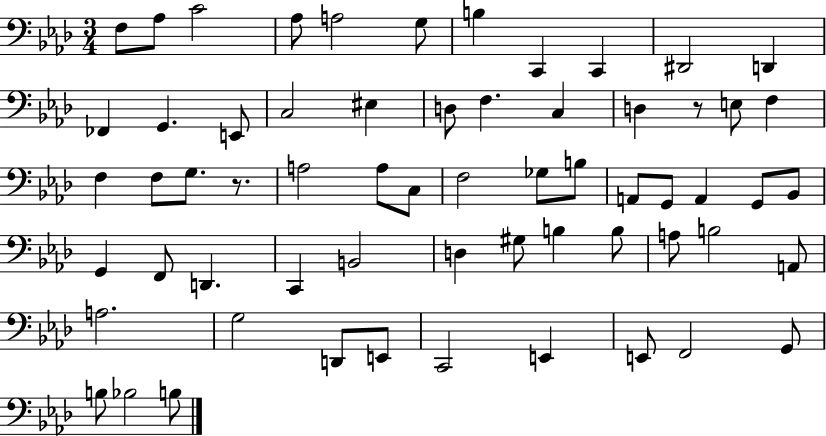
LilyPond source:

{
  \clef bass
  \numericTimeSignature
  \time 3/4
  \key aes \major
  f8 aes8 c'2 | aes8 a2 g8 | b4 c,4 c,4 | dis,2 d,4 | \break fes,4 g,4. e,8 | c2 eis4 | d8 f4. c4 | d4 r8 e8 f4 | \break f4 f8 g8. r8. | a2 a8 c8 | f2 ges8 b8 | a,8 g,8 a,4 g,8 bes,8 | \break g,4 f,8 d,4. | c,4 b,2 | d4 gis8 b4 b8 | a8 b2 a,8 | \break a2. | g2 d,8 e,8 | c,2 e,4 | e,8 f,2 g,8 | \break b8 bes2 b8 | \bar "|."
}